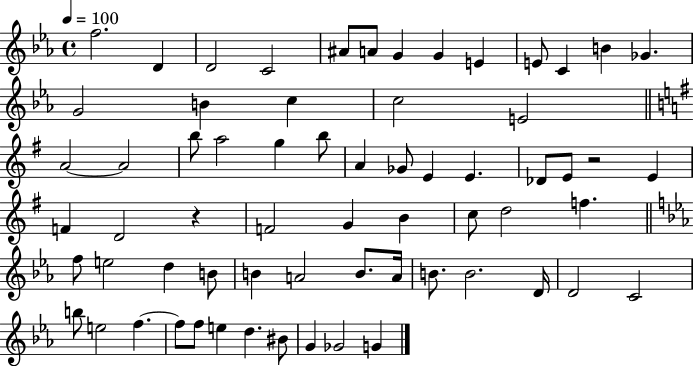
{
  \clef treble
  \time 4/4
  \defaultTimeSignature
  \key ees \major
  \tempo 4 = 100
  f''2. d'4 | d'2 c'2 | ais'8 a'8 g'4 g'4 e'4 | e'8 c'4 b'4 ges'4. | \break g'2 b'4 c''4 | c''2 e'2 | \bar "||" \break \key e \minor a'2~ a'2 | b''8 a''2 g''4 b''8 | a'4 ges'8 e'4 e'4. | des'8 e'8 r2 e'4 | \break f'4 d'2 r4 | f'2 g'4 b'4 | c''8 d''2 f''4. | \bar "||" \break \key ees \major f''8 e''2 d''4 b'8 | b'4 a'2 b'8. a'16 | b'8. b'2. d'16 | d'2 c'2 | \break b''8 e''2 f''4.~ | f''8 f''8 e''4 d''4. bis'8 | g'4 ges'2 g'4 | \bar "|."
}